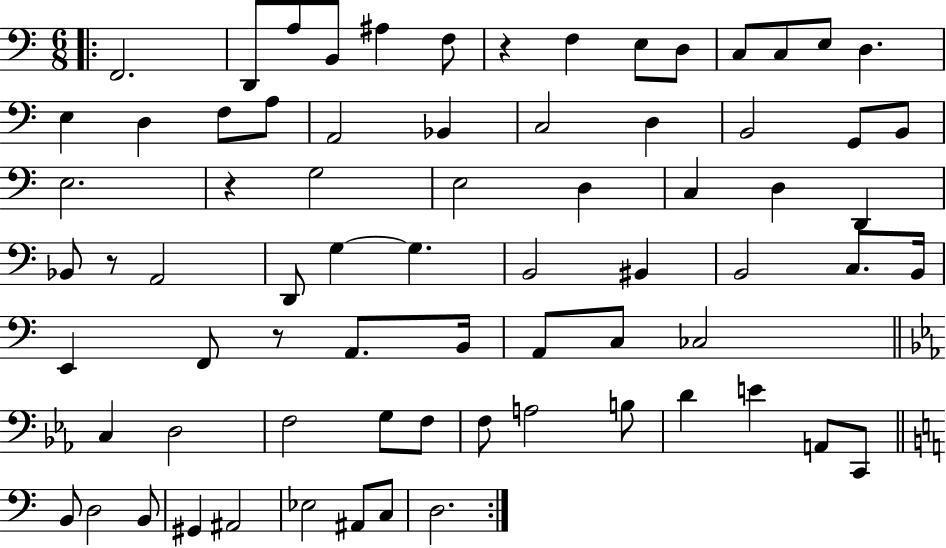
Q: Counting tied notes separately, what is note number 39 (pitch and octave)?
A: B2